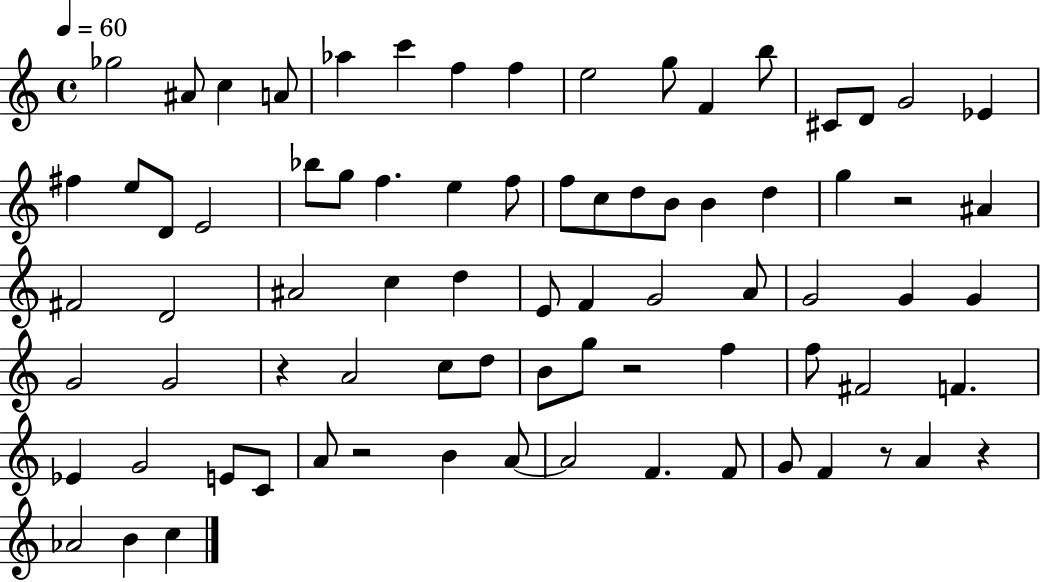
{
  \clef treble
  \time 4/4
  \defaultTimeSignature
  \key c \major
  \tempo 4 = 60
  ges''2 ais'8 c''4 a'8 | aes''4 c'''4 f''4 f''4 | e''2 g''8 f'4 b''8 | cis'8 d'8 g'2 ees'4 | \break fis''4 e''8 d'8 e'2 | bes''8 g''8 f''4. e''4 f''8 | f''8 c''8 d''8 b'8 b'4 d''4 | g''4 r2 ais'4 | \break fis'2 d'2 | ais'2 c''4 d''4 | e'8 f'4 g'2 a'8 | g'2 g'4 g'4 | \break g'2 g'2 | r4 a'2 c''8 d''8 | b'8 g''8 r2 f''4 | f''8 fis'2 f'4. | \break ees'4 g'2 e'8 c'8 | a'8 r2 b'4 a'8~ | a'2 f'4. f'8 | g'8 f'4 r8 a'4 r4 | \break aes'2 b'4 c''4 | \bar "|."
}